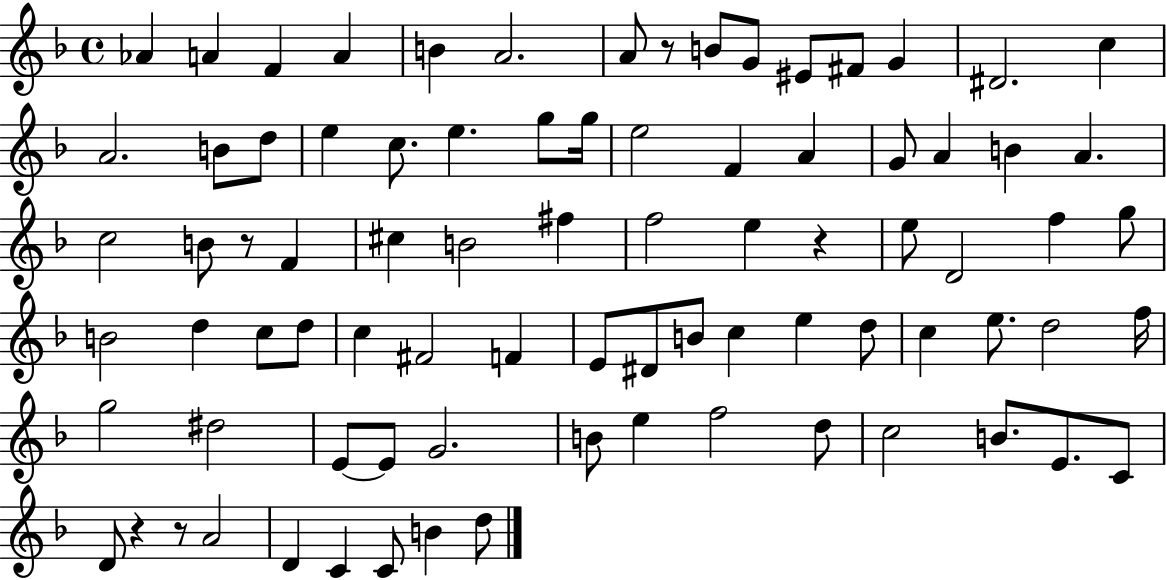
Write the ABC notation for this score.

X:1
T:
M:C
L:1/8
K:F
_A2 =A2 F2 =A2 | =B2 A6 | A z =B G ^E ^F G2 | ^D6 c2 |
A6 =B d | e2 c3/2 e3 g g/2 | e4 F2 A2 | G A2 =B2 A3 |
c4 =B z F2 | ^c2 =B4 ^f2 | f4 e2 z2 | e D4 f2 g |
=B4 d2 c d | c2 ^F4 =F2 | E ^D =B c2 e2 =d | c2 e3/2 d4 f/2 |
g4 ^d4 | E- E G6 | =B e2 f4 d | c4 =B3/2 E3/2 C |
D z2 z A4 | D2 C2 C =B2 d |]